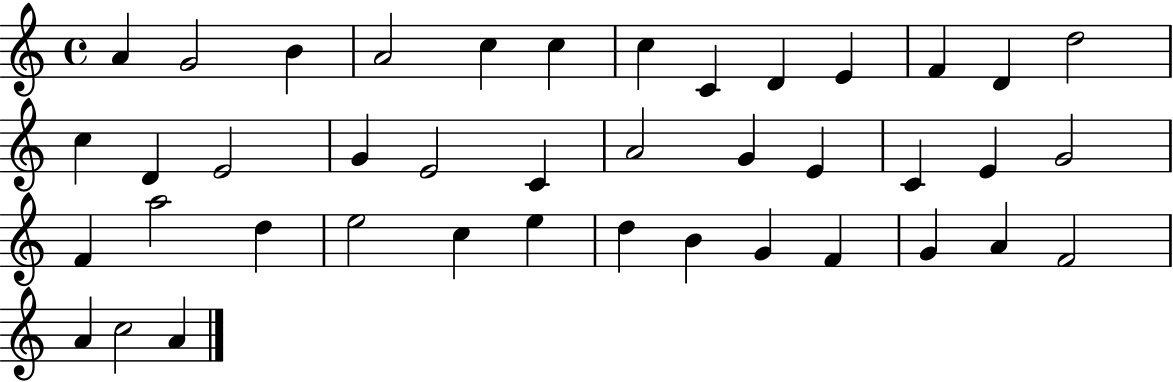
X:1
T:
M:C
L:1/8
K:C
A2 G4 B2 | A4 c2 c2 | c2 C2 D2 E2 | F2 D2 d4 |
c2 D2 E4 | G2 E4 C2 | A4 G2 E2 | C2 E2 G4 |
F2 a4 d2 | e4 c2 e2 | d2 B2 G2 F2 | G2 A2 F4 |
A2 c4 A2 |]